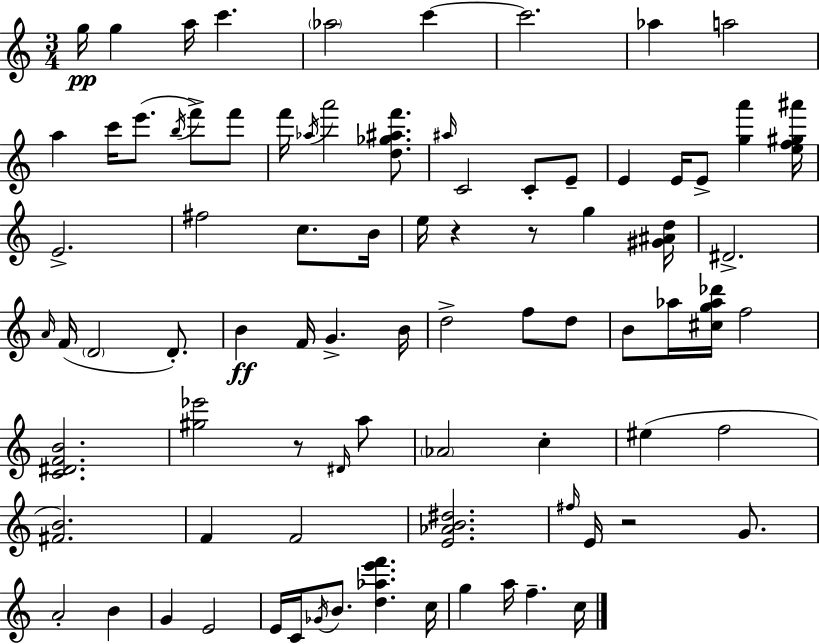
G5/s G5/q A5/s C6/q. Ab5/h C6/q C6/h. Ab5/q A5/h A5/q C6/s E6/e. {B5/s} F6/e F6/e F6/s {Ab5/s} A6/h [D5,Gb5,A#5,F6]/e. {A#5/s} C4/h C4/e E4/e E4/q E4/s E4/e [G5,A6]/q [E5,F5,G#5,A#6]/s E4/h. F#5/h C5/e. B4/s E5/s R/q R/e G5/q [G#4,A#4,D5]/s D#4/h. {A4/s} F4/s D4/h D4/e. B4/q F4/s G4/q. B4/s D5/h F5/e D5/e B4/e Ab5/s [C#5,G5,Ab5,Db6]/s F5/h [C4,D#4,F4,B4]/h. [G#5,Eb6]/h R/e {D#4/s} A5/e Ab4/h C5/q E#5/q F5/h [F#4,B4]/h. F4/q F4/h [E4,Ab4,B4,D#5]/h. {F#5/s} E4/s R/h G4/e. A4/h B4/q G4/q E4/h E4/s C4/s {Gb4/s} B4/e. [D5,Ab5,E6,F6]/q. C5/s G5/q A5/s F5/q. C5/s